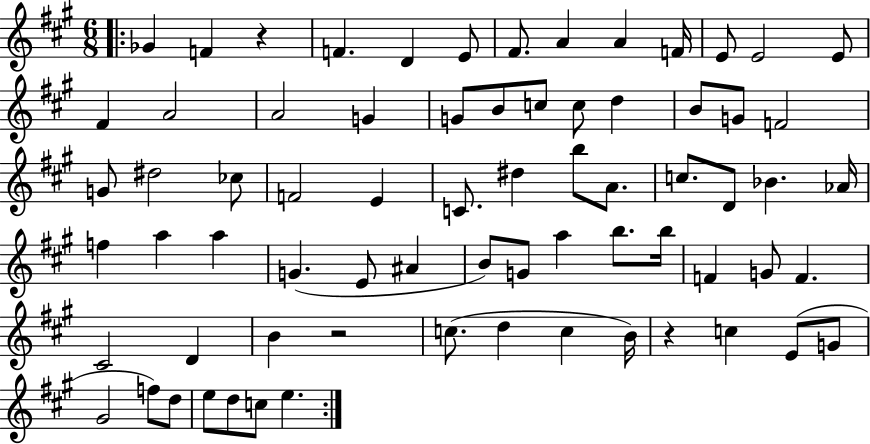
X:1
T:
M:6/8
L:1/8
K:A
|: _G2 =F2 z2 | =F3 D2 E | F3/2 A2 A2 =F/2 | E E4 E |
F2 A4 | A4 =G2 | =G B =c =c d2 | B =G =F4 |
=G ^d4 _c | =F4 E2 | =C3/2 ^d2 b A3/2 | =c3/2 D _B3 _A/2 |
=f2 a2 a2 | (=G3 E ^A2 | B) =G a2 b3/2 b/2 | =F2 =G =F3 |
C4 D2 | B2 z4 | (=c3/2 d2 =c2 B/2) | z2 =c2 (E =G |
G4 =f) d | e d =c e3 :|